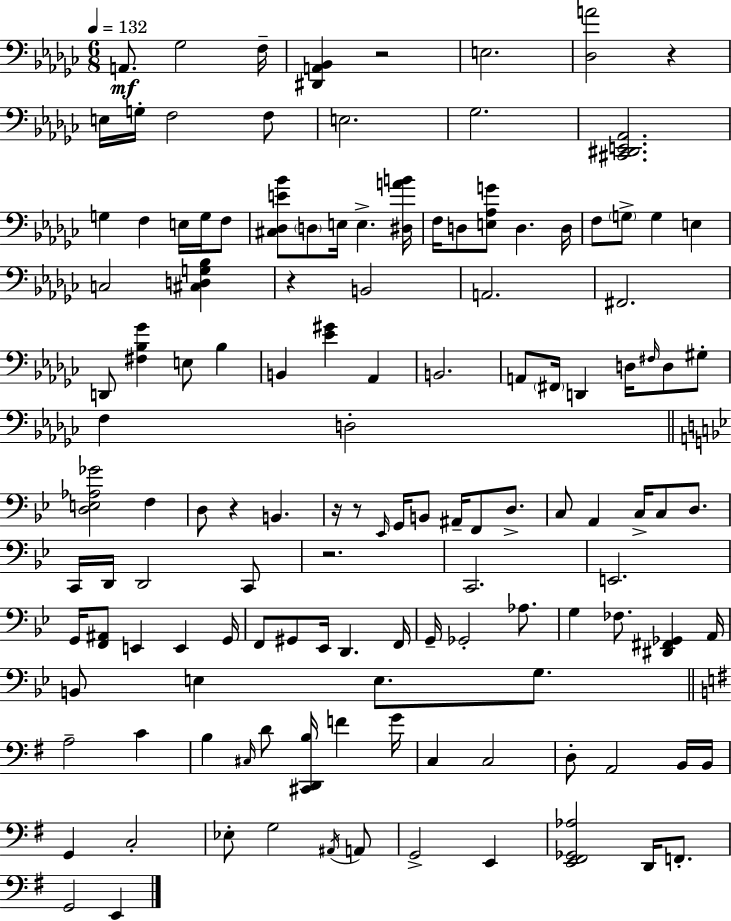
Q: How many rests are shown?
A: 7